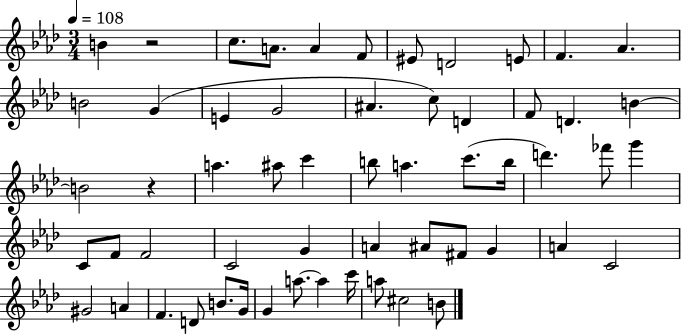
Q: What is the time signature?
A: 3/4